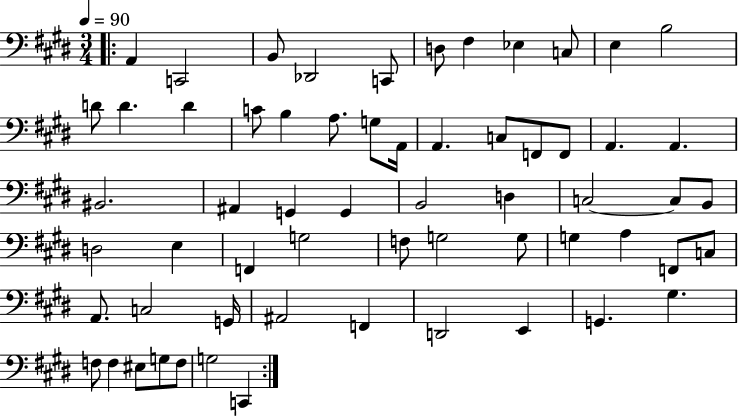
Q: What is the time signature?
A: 3/4